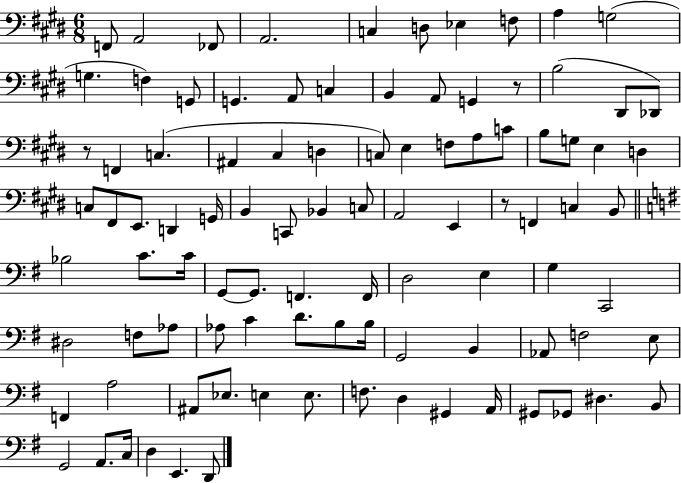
F2/e A2/h Fb2/e A2/h. C3/q D3/e Eb3/q F3/e A3/q G3/h G3/q. F3/q G2/e G2/q. A2/e C3/q B2/q A2/e G2/q R/e B3/h D#2/e Db2/e R/e F2/q C3/q. A#2/q C#3/q D3/q C3/e E3/q F3/e A3/e C4/e B3/e G3/e E3/q D3/q C3/e F#2/e E2/e. D2/q G2/s B2/q C2/e Bb2/q C3/e A2/h E2/q R/e F2/q C3/q B2/e Bb3/h C4/e. C4/s G2/e G2/e. F2/q. F2/s D3/h E3/q G3/q C2/h D#3/h F3/e Ab3/e Ab3/e C4/q D4/e. B3/e B3/s G2/h B2/q Ab2/e F3/h E3/e F2/q A3/h A#2/e Eb3/e. E3/q E3/e. F3/e. D3/q G#2/q A2/s G#2/e Gb2/e D#3/q. B2/e G2/h A2/e. C3/s D3/q E2/q. D2/e